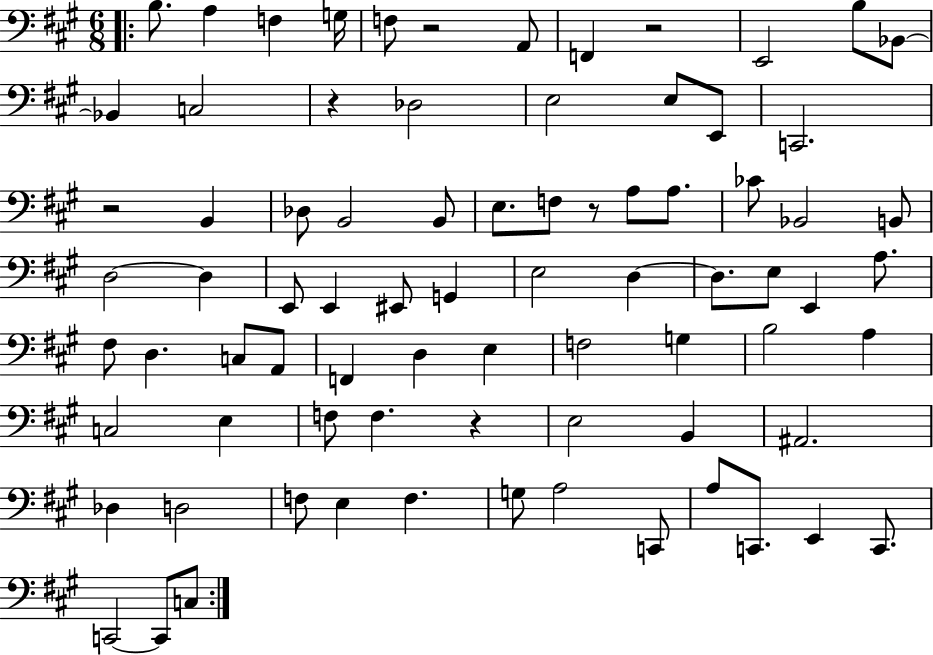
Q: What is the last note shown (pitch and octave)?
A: C3